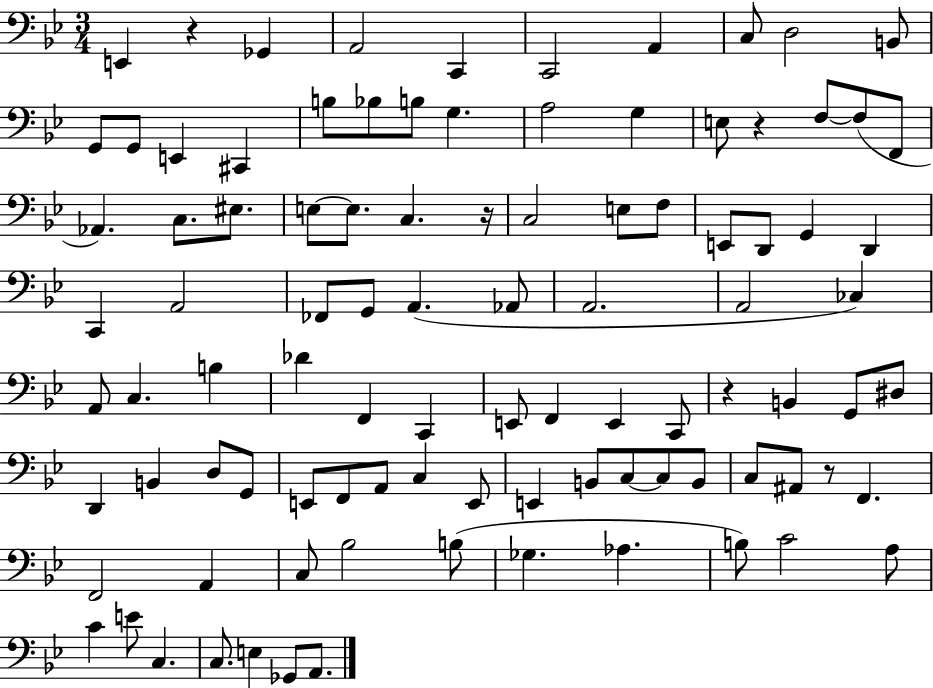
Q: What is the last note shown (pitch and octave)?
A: A2